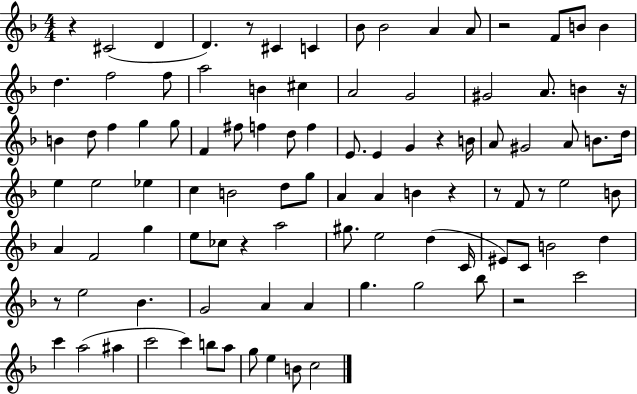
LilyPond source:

{
  \clef treble
  \numericTimeSignature
  \time 4/4
  \key f \major
  r4 cis'2( d'4 | d'4.) r8 cis'4 c'4 | bes'8 bes'2 a'4 a'8 | r2 f'8 b'8 b'4 | \break d''4. f''2 f''8 | a''2 b'4 cis''4 | a'2 g'2 | gis'2 a'8. b'4 r16 | \break b'4 d''8 f''4 g''4 g''8 | f'4 fis''8 f''4 d''8 f''4 | e'8. e'4 g'4 r4 b'16 | a'8 gis'2 a'8 b'8. d''16 | \break e''4 e''2 ees''4 | c''4 b'2 d''8 g''8 | a'4 a'4 b'4 r4 | r8 f'8 r8 e''2 b'8 | \break a'4 f'2 g''4 | e''8 ces''8 r4 a''2 | gis''8. e''2 d''4( c'16 | eis'8) c'8 b'2 d''4 | \break r8 e''2 bes'4. | g'2 a'4 a'4 | g''4. g''2 bes''8 | r2 c'''2 | \break c'''4 a''2( ais''4 | c'''2 c'''4) b''8 a''8 | g''8 e''4 b'8 c''2 | \bar "|."
}